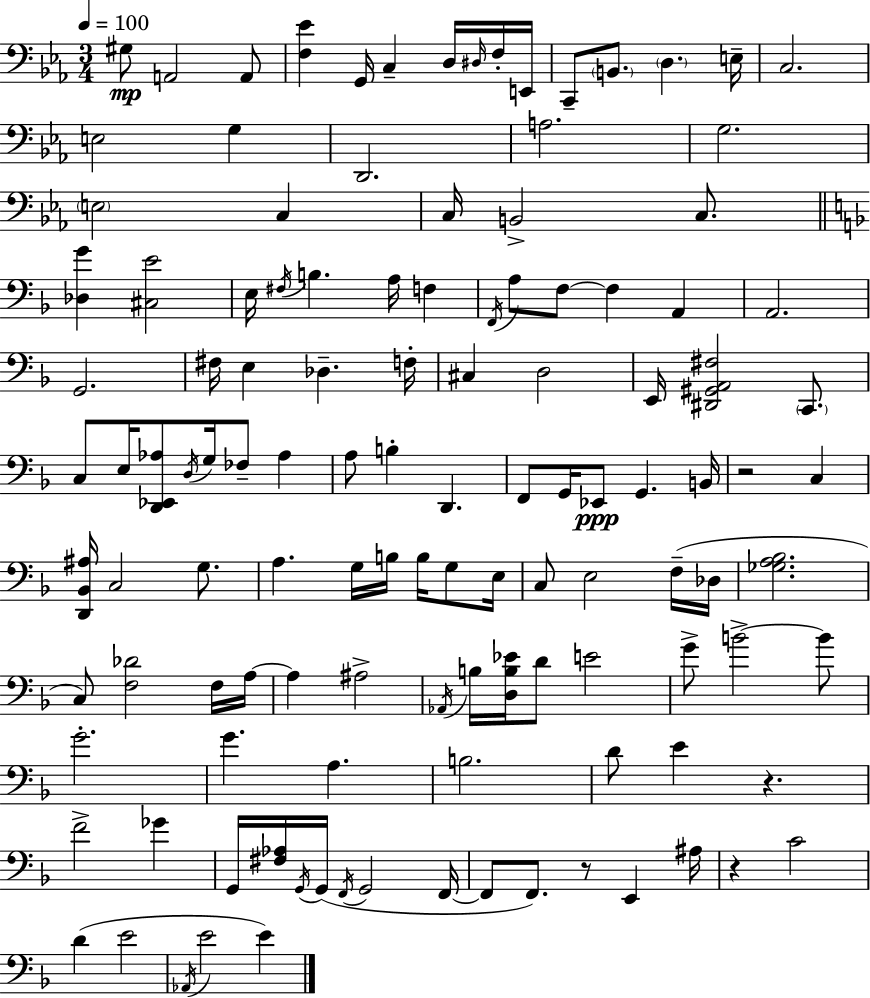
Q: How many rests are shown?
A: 4